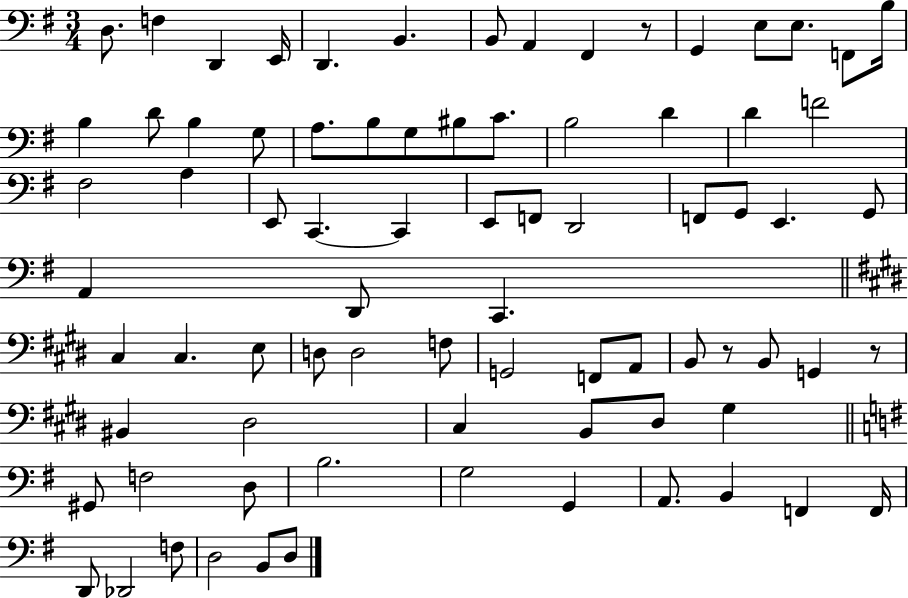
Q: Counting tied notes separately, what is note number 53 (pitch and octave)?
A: B2